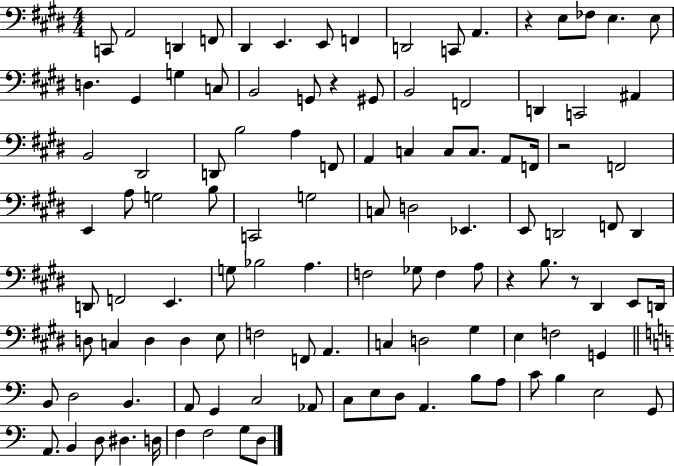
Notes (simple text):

C2/e A2/h D2/q F2/e D#2/q E2/q. E2/e F2/q D2/h C2/e A2/q. R/q E3/e Fb3/e E3/q. E3/e D3/q. G#2/q G3/q C3/e B2/h G2/e R/q G#2/e B2/h F2/h D2/q C2/h A#2/q B2/h D#2/h D2/e B3/h A3/q F2/e A2/q C3/q C3/e C3/e. A2/e F2/s R/h F2/h E2/q A3/e G3/h B3/e C2/h G3/h C3/e D3/h Eb2/q. E2/e D2/h F2/e D2/q D2/e F2/h E2/q. G3/e Bb3/h A3/q. F3/h Gb3/e F3/q A3/e R/q B3/e. R/e D#2/q E2/e D2/s D3/e C3/q D3/q D3/q E3/e F3/h F2/e A2/q. C3/q D3/h G#3/q E3/q F3/h G2/q B2/e D3/h B2/q. A2/e G2/q C3/h Ab2/e C3/e E3/e D3/e A2/q. B3/e A3/e C4/e B3/q E3/h G2/e A2/e. B2/q D3/e D#3/q. D3/s F3/q F3/h G3/e D3/e